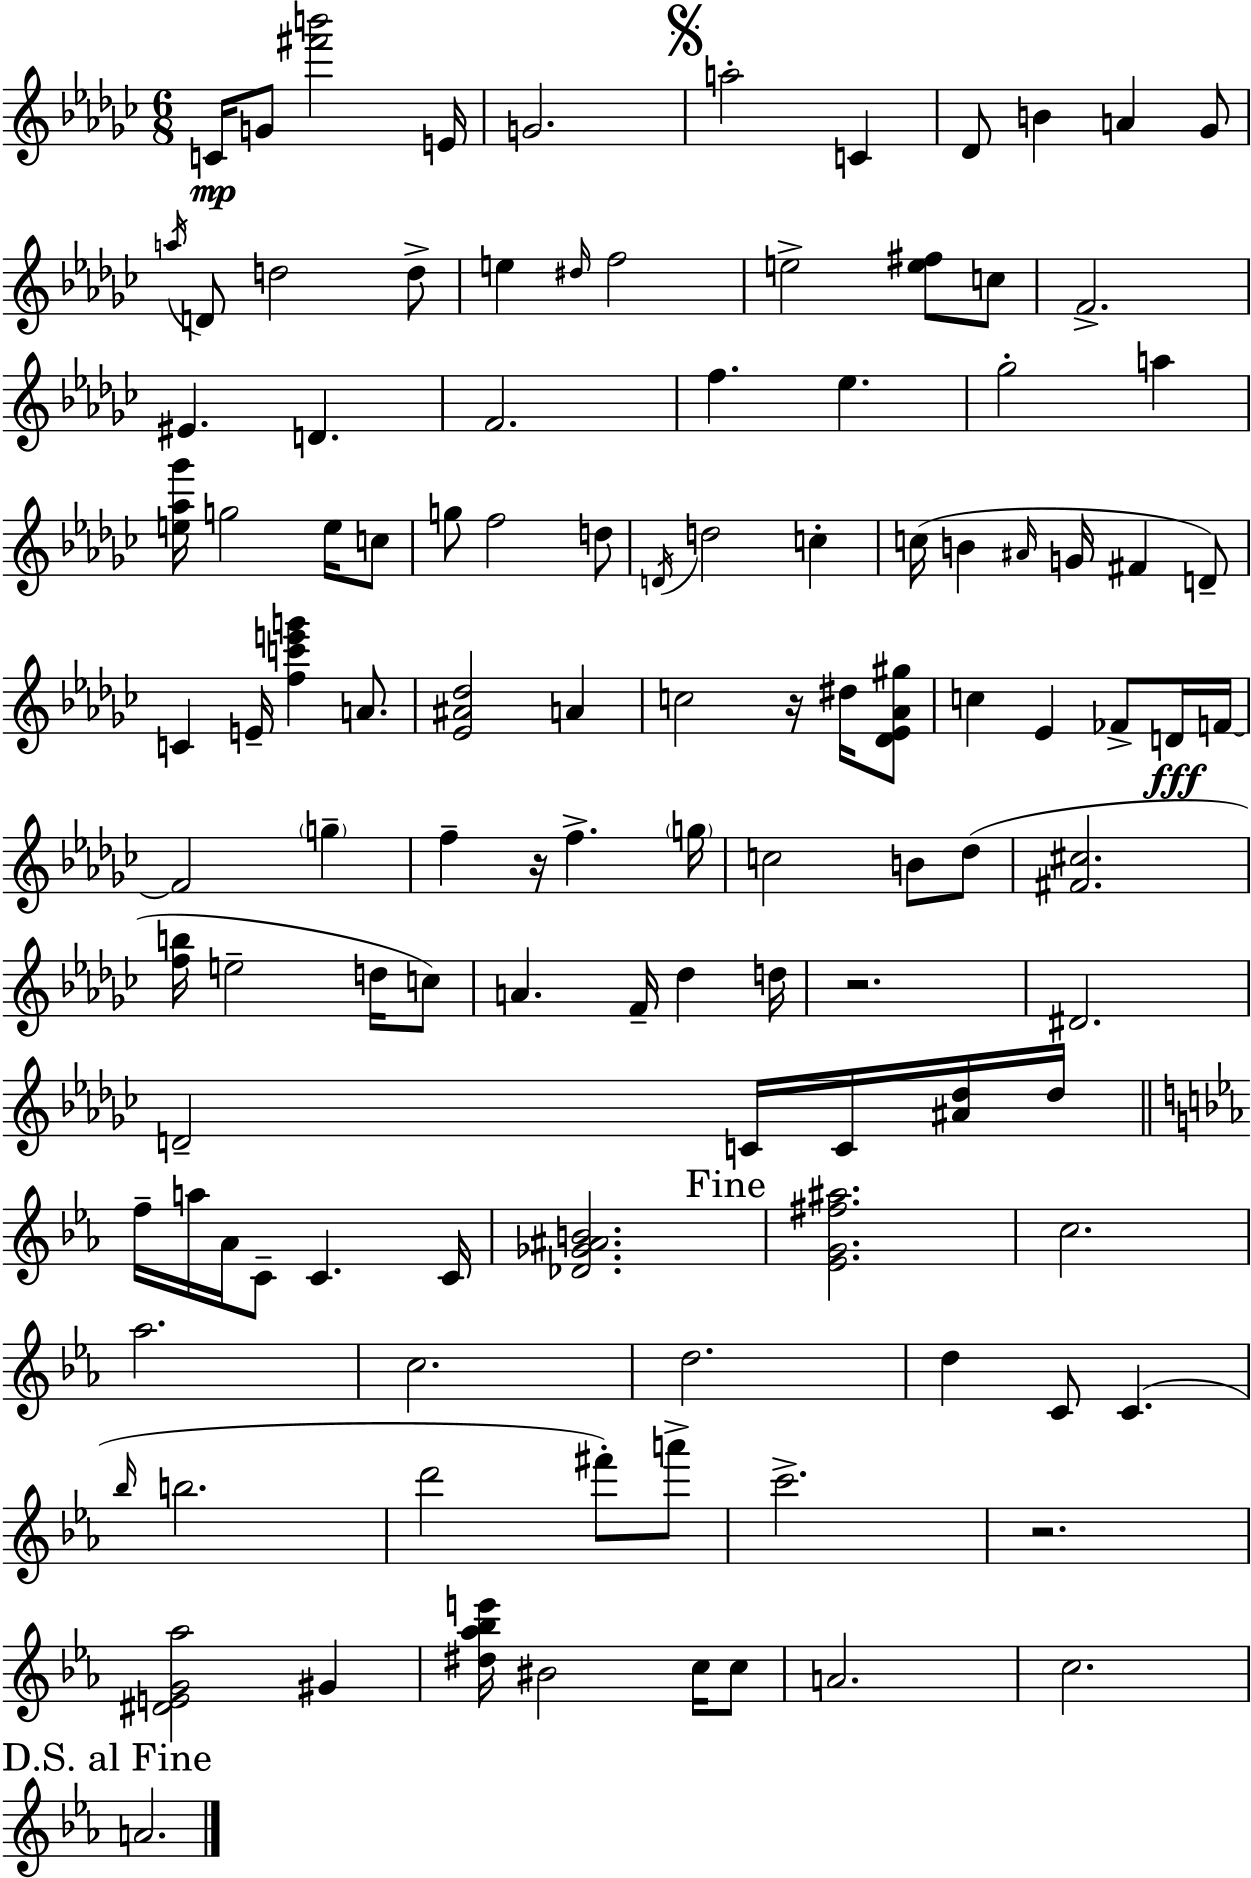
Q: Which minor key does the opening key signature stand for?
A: Eb minor